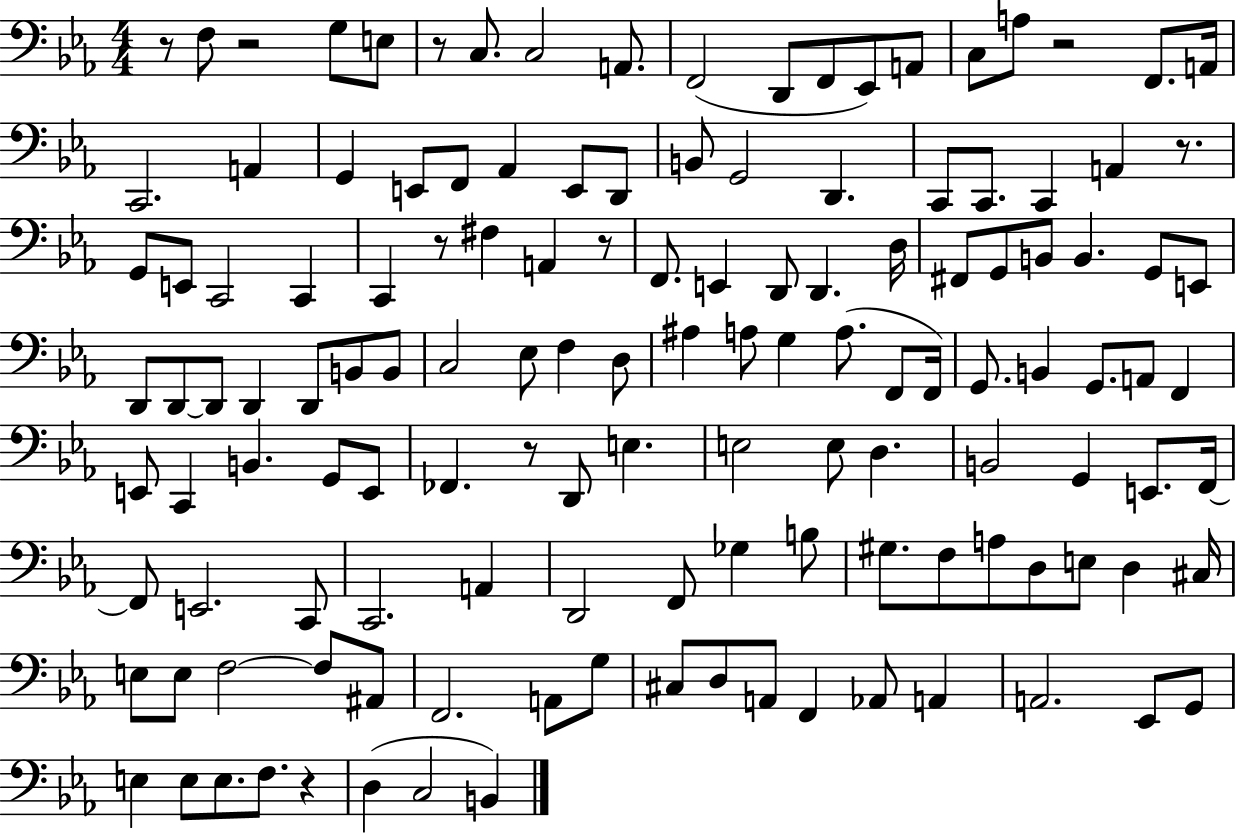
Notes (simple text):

R/e F3/e R/h G3/e E3/e R/e C3/e. C3/h A2/e. F2/h D2/e F2/e Eb2/e A2/e C3/e A3/e R/h F2/e. A2/s C2/h. A2/q G2/q E2/e F2/e Ab2/q E2/e D2/e B2/e G2/h D2/q. C2/e C2/e. C2/q A2/q R/e. G2/e E2/e C2/h C2/q C2/q R/e F#3/q A2/q R/e F2/e. E2/q D2/e D2/q. D3/s F#2/e G2/e B2/e B2/q. G2/e E2/e D2/e D2/e D2/e D2/q D2/e B2/e B2/e C3/h Eb3/e F3/q D3/e A#3/q A3/e G3/q A3/e. F2/e F2/s G2/e. B2/q G2/e. A2/e F2/q E2/e C2/q B2/q. G2/e E2/e Fb2/q. R/e D2/e E3/q. E3/h E3/e D3/q. B2/h G2/q E2/e. F2/s F2/e E2/h. C2/e C2/h. A2/q D2/h F2/e Gb3/q B3/e G#3/e. F3/e A3/e D3/e E3/e D3/q C#3/s E3/e E3/e F3/h F3/e A#2/e F2/h. A2/e G3/e C#3/e D3/e A2/e F2/q Ab2/e A2/q A2/h. Eb2/e G2/e E3/q E3/e E3/e. F3/e. R/q D3/q C3/h B2/q